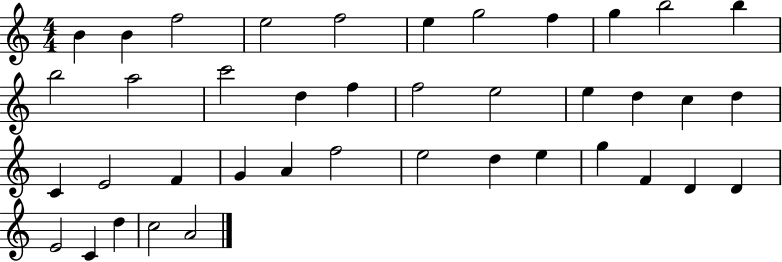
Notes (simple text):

B4/q B4/q F5/h E5/h F5/h E5/q G5/h F5/q G5/q B5/h B5/q B5/h A5/h C6/h D5/q F5/q F5/h E5/h E5/q D5/q C5/q D5/q C4/q E4/h F4/q G4/q A4/q F5/h E5/h D5/q E5/q G5/q F4/q D4/q D4/q E4/h C4/q D5/q C5/h A4/h